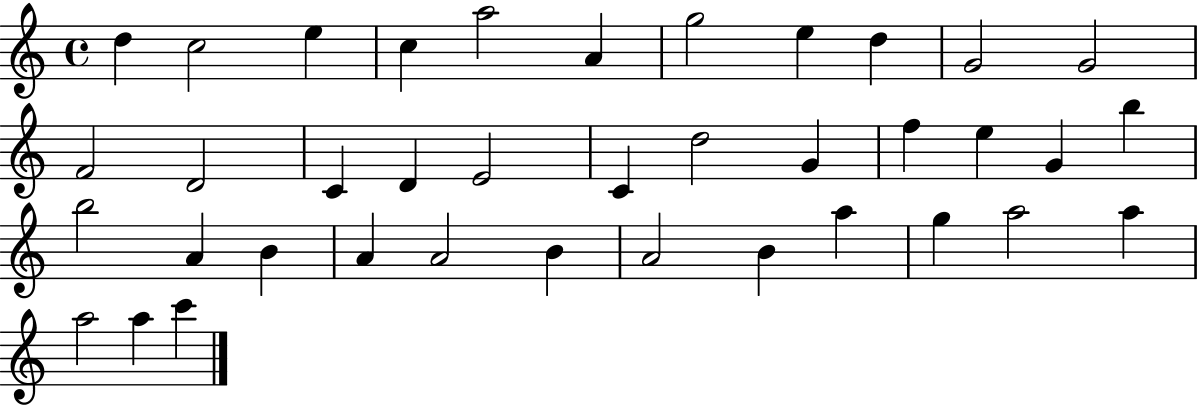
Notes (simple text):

D5/q C5/h E5/q C5/q A5/h A4/q G5/h E5/q D5/q G4/h G4/h F4/h D4/h C4/q D4/q E4/h C4/q D5/h G4/q F5/q E5/q G4/q B5/q B5/h A4/q B4/q A4/q A4/h B4/q A4/h B4/q A5/q G5/q A5/h A5/q A5/h A5/q C6/q